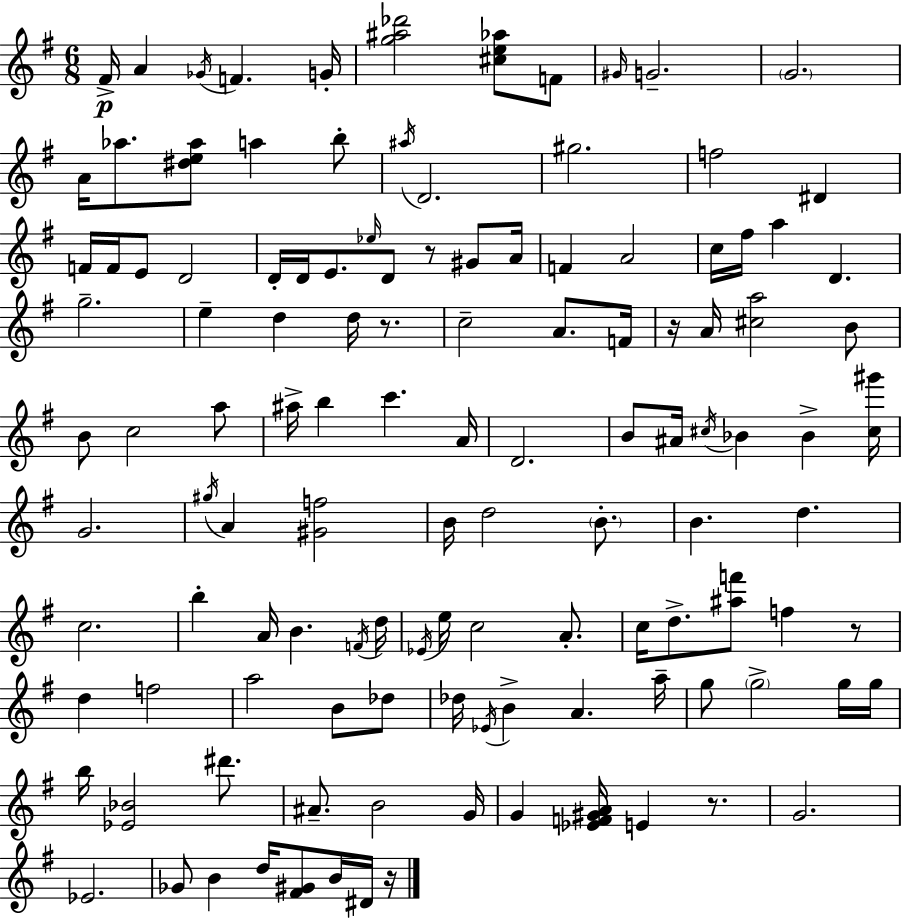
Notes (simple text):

F#4/s A4/q {Gb4/s} F4/q. G4/s [G5,A#5,Db6]/h [C#5,E5,Ab5]/e F4/e {G#4/s} G4/h. G4/h. A4/s Ab5/e. [D#5,E5,Ab5]/e A5/q B5/e {A#5/s} D4/h. G#5/h. F5/h D#4/q F4/s F4/s E4/e D4/h D4/s D4/s E4/e. {Eb5/s} D4/e R/e G#4/e A4/s F4/q A4/h C5/s F#5/s A5/q D4/q. G5/h. E5/q D5/q D5/s R/e. C5/h A4/e. F4/s R/s A4/s [C#5,A5]/h B4/e B4/e C5/h A5/e A#5/s B5/q C6/q. A4/s D4/h. B4/e A#4/s {C#5/s} Bb4/q Bb4/q [C#5,G#6]/s G4/h. {G#5/s} A4/q [G#4,F5]/h B4/s D5/h B4/e. B4/q. D5/q. C5/h. B5/q A4/s B4/q. {F4/s} D5/s {Eb4/s} E5/s C5/h A4/e. C5/s D5/e. [A#5,F6]/e F5/q R/e D5/q F5/h A5/h B4/e Db5/e Db5/s {Eb4/s} B4/q A4/q. A5/s G5/e G5/h G5/s G5/s B5/s [Eb4,Bb4]/h D#6/e. A#4/e. B4/h G4/s G4/q [Eb4,F4,G#4,A4]/s E4/q R/e. G4/h. Eb4/h. Gb4/e B4/q D5/s [F#4,G#4]/e B4/s D#4/s R/s